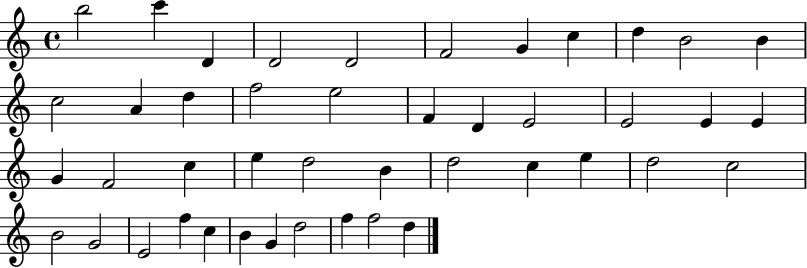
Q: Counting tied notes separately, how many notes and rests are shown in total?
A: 44